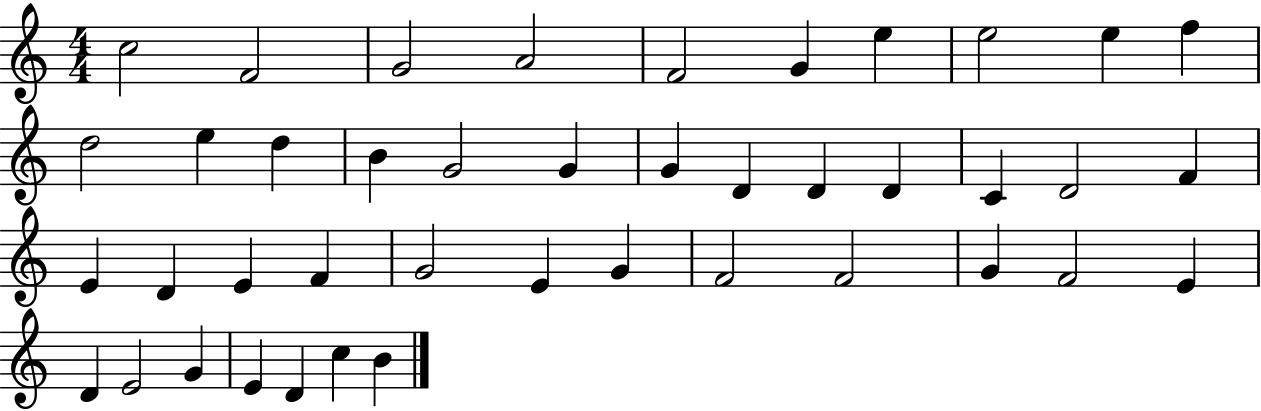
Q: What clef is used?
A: treble